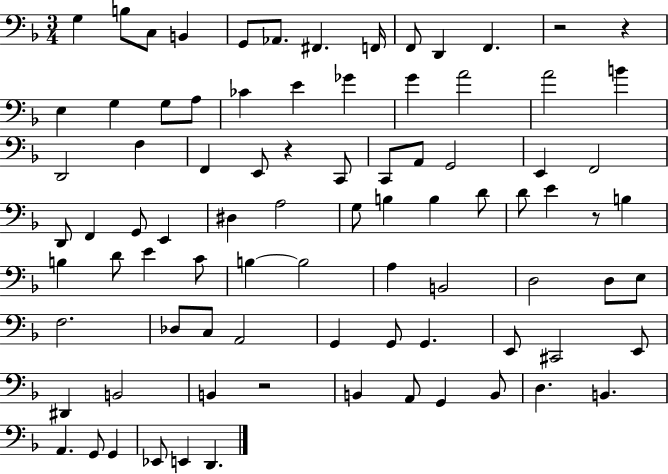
{
  \clef bass
  \numericTimeSignature
  \time 3/4
  \key f \major
  g4 b8 c8 b,4 | g,8 aes,8. fis,4. f,16 | f,8 d,4 f,4. | r2 r4 | \break e4 g4 g8 a8 | ces'4 e'4 ges'4 | g'4 a'2 | a'2 b'4 | \break d,2 f4 | f,4 e,8 r4 c,8 | c,8 a,8 g,2 | e,4 f,2 | \break d,8 f,4 g,8 e,4 | dis4 a2 | g8 b4 b4 d'8 | d'8 e'4 r8 b4 | \break b4 d'8 e'4 c'8 | b4~ b2 | a4 b,2 | d2 d8 e8 | \break f2. | des8 c8 a,2 | g,4 g,8 g,4. | e,8 cis,2 e,8 | \break dis,4 b,2 | b,4 r2 | b,4 a,8 g,4 b,8 | d4. b,4. | \break a,4. g,8 g,4 | ees,8 e,4 d,4. | \bar "|."
}